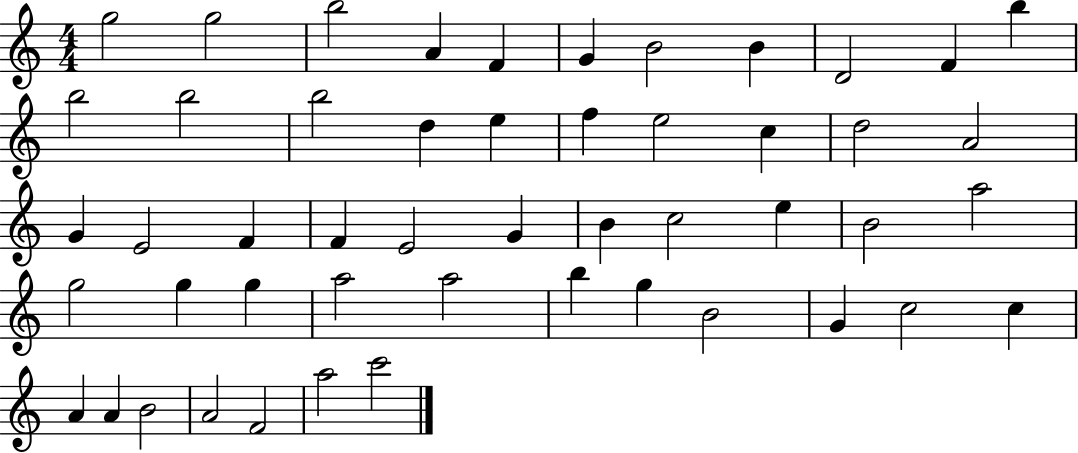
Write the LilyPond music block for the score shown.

{
  \clef treble
  \numericTimeSignature
  \time 4/4
  \key c \major
  g''2 g''2 | b''2 a'4 f'4 | g'4 b'2 b'4 | d'2 f'4 b''4 | \break b''2 b''2 | b''2 d''4 e''4 | f''4 e''2 c''4 | d''2 a'2 | \break g'4 e'2 f'4 | f'4 e'2 g'4 | b'4 c''2 e''4 | b'2 a''2 | \break g''2 g''4 g''4 | a''2 a''2 | b''4 g''4 b'2 | g'4 c''2 c''4 | \break a'4 a'4 b'2 | a'2 f'2 | a''2 c'''2 | \bar "|."
}